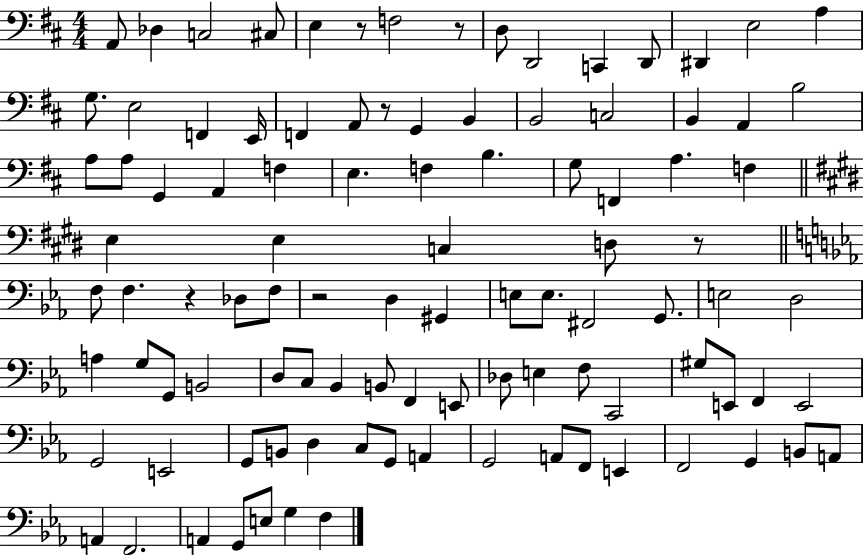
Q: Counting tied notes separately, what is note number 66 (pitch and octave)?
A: E3